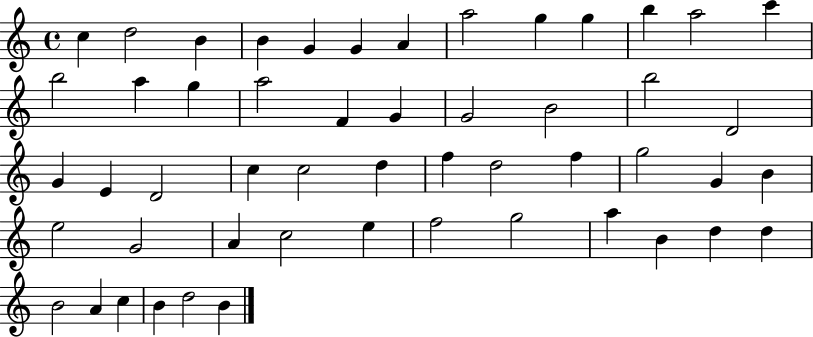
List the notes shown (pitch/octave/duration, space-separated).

C5/q D5/h B4/q B4/q G4/q G4/q A4/q A5/h G5/q G5/q B5/q A5/h C6/q B5/h A5/q G5/q A5/h F4/q G4/q G4/h B4/h B5/h D4/h G4/q E4/q D4/h C5/q C5/h D5/q F5/q D5/h F5/q G5/h G4/q B4/q E5/h G4/h A4/q C5/h E5/q F5/h G5/h A5/q B4/q D5/q D5/q B4/h A4/q C5/q B4/q D5/h B4/q